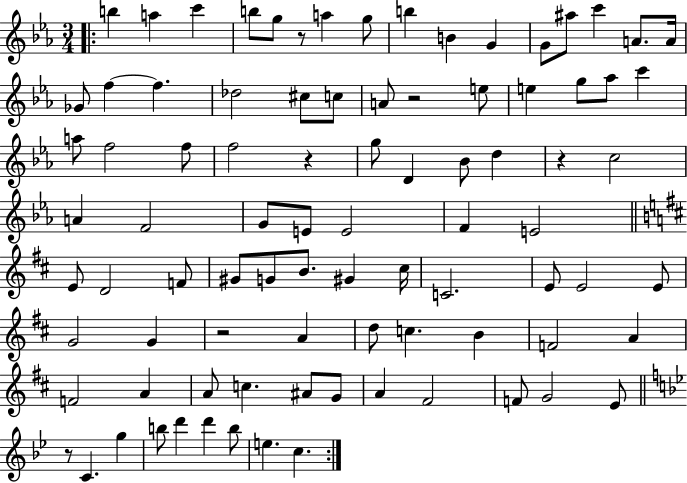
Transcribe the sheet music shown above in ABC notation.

X:1
T:
M:3/4
L:1/8
K:Eb
|: =b2 =a2 c'2 | =b g z =a2 g | =b2 =B2 G2 | G ^a c'2 =A3/2 =A/2 |
_G f2- f3 | _d4 ^c =c | =A z4 =e | =e2 g a c'2 |
=a f4 f | f4 z2 | g D2 B d2 | z2 c4 |
=A2 F4 | G =E =E4 | F2 =E4 ||
K:D
E D4 =F | ^G =G B3/2 ^G2 c/2 | =C6 | E E4 E |
G4 G2 | z4 A2 | d =c3 B2 | =F4 A2 |
=F4 A2 | A =c3 ^A G | A2 F4 | =F G4 E ||
K:Bb
z C3 g2 | =b d'2 d'2 =b | =e3 c3 :|